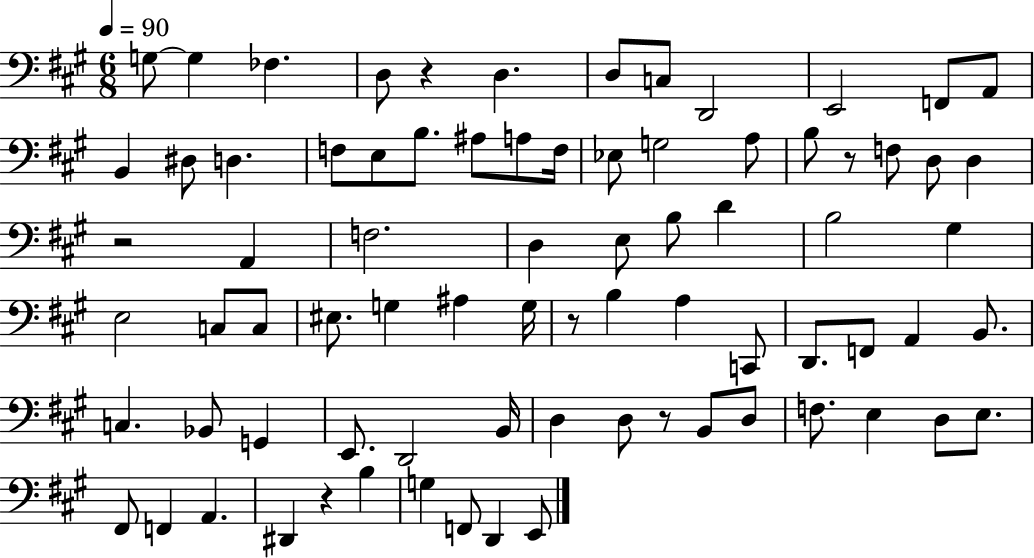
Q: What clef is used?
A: bass